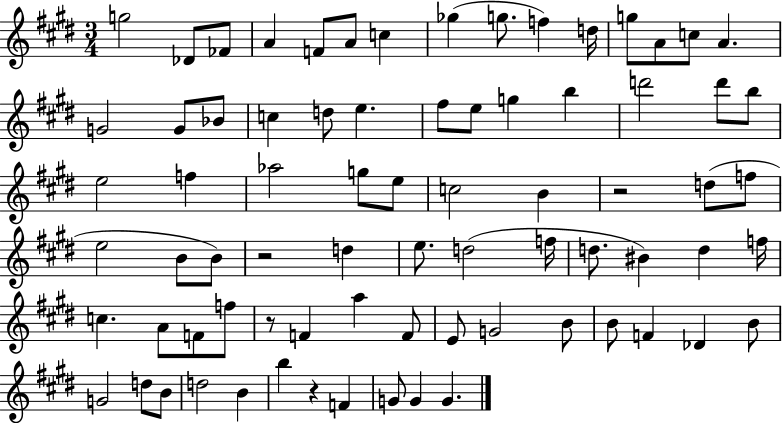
X:1
T:
M:3/4
L:1/8
K:E
=g4 _D _F | A2 =F A =c2 | (_g2 =g3/2 =f2) =d/2 | =g A =c A3 |
=G4 =G _B | =c2 =d e3 | f e =g2 b2 | =d'4 =d' b |
e4 =f2 | _a4 =g e | =c4 B2 | z4 (=d =f |
e4 B B) | z4 =d2 | e3/2 (=d4 =f/2 | =d3/2 ^B2) =d2 =f/2 |
=c3 A =F =f | z =F2 a2 =F | E =G4 B | B =F2 _D2 B |
=G4 =d B | =d4 B2 | b2 z2 =F2 | =G =G2 =G3 |]